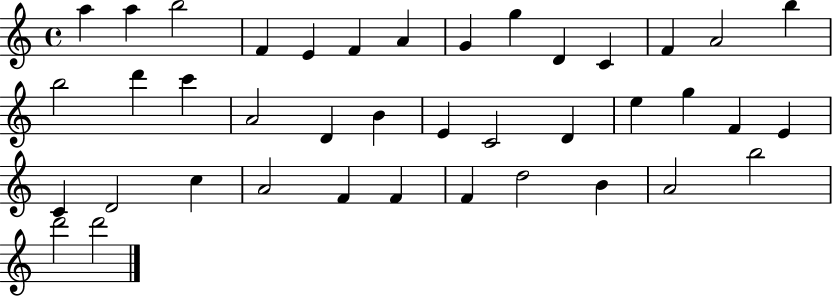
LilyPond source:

{
  \clef treble
  \time 4/4
  \defaultTimeSignature
  \key c \major
  a''4 a''4 b''2 | f'4 e'4 f'4 a'4 | g'4 g''4 d'4 c'4 | f'4 a'2 b''4 | \break b''2 d'''4 c'''4 | a'2 d'4 b'4 | e'4 c'2 d'4 | e''4 g''4 f'4 e'4 | \break c'4 d'2 c''4 | a'2 f'4 f'4 | f'4 d''2 b'4 | a'2 b''2 | \break d'''2 d'''2 | \bar "|."
}